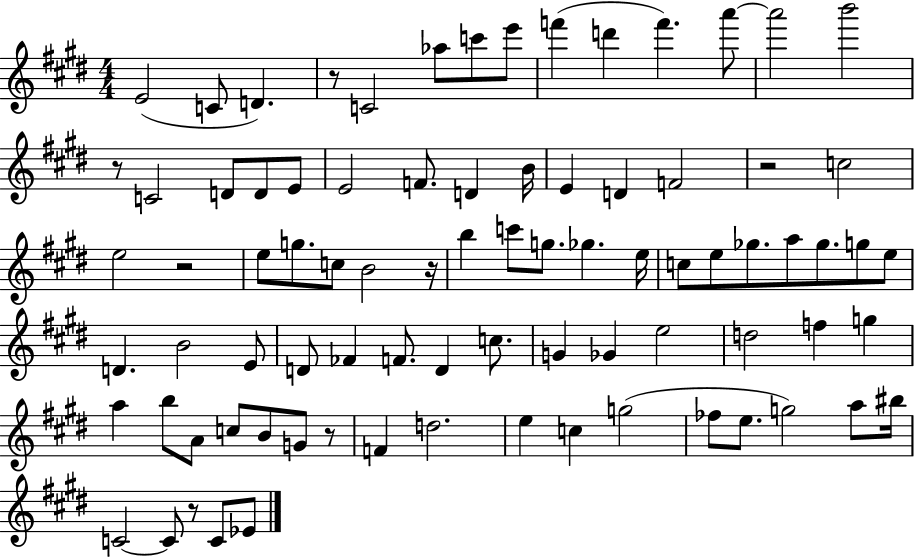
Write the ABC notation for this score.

X:1
T:
M:4/4
L:1/8
K:E
(E4 =C =D3) | z =C4 _a =c' e' | (=f'2 =d'2 =f'3) a'- | a'4 b'4 |
z =C4 =D =D E | E4 =F3/2 =D2 B/2 | E2 =D2 =F4 | z4 =c4 |
e4 z4 | e =g3/2 =c B4 z/2 | b2 =c' =g3/2 _g3 e/2 | =c e _g3/2 a _g3/2 =g e |
=D3 B4 E | =D _F2 =F3/2 =D2 =c3/2 | =G2 _G2 e4 | =d4 =f2 =g2 |
a2 b A =c B =G z | =F2 =d6 | e2 =c2 (=g4 | _f e3/2 =g4) a ^b/2 |
=C4- =C z =C _E |]